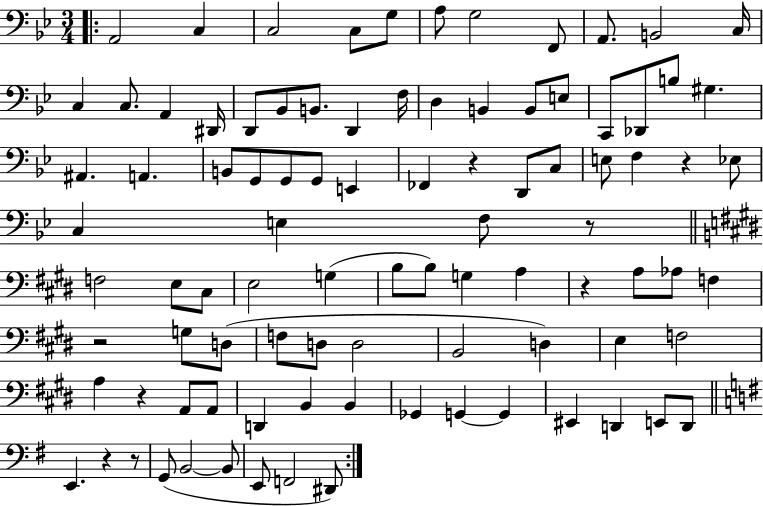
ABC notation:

X:1
T:
M:3/4
L:1/8
K:Bb clef=bass
|: A,,4 C,2 | C,4 C, G, | A, G,4 F,, | A,,3/2 =B,,4 C,/2 |
C,2 C,3/2 A,,2 ^D,,/2 | D,, B,, =B,,3/2 D,,2 F,/2 | D,2 =B,,2 =B,, =E, | C,, _D,, =B, ^G,3 |
^A,,3 =A,,3 | =B,, G,, G,, G,, =E,,2 | _F,,2 z2 D,, C, | =E, F,2 z2 _E, |
C,2 =E,2 F, z ||
K:E clef=bass
=F,4 E, C, | E,4 (=G,2 | B, B,) =G,2 A,2 | z2 A, _A, =F,2 |
z4 =G, (=D, | =F, =D, =D,4 | B,,4 =D,2) | E,2 =F,4 |
A,2 z2 A,, A,, | =D,,2 B,,2 B,,2 | _G,,2 =G,,2- =G,,2 | ^E,,2 =D,,2 =E,, =D,, ||
K:G clef=bass
E,,3 z2 z | (G,, B,,4- B,, | E,, =F,,4 ^D,,) :|